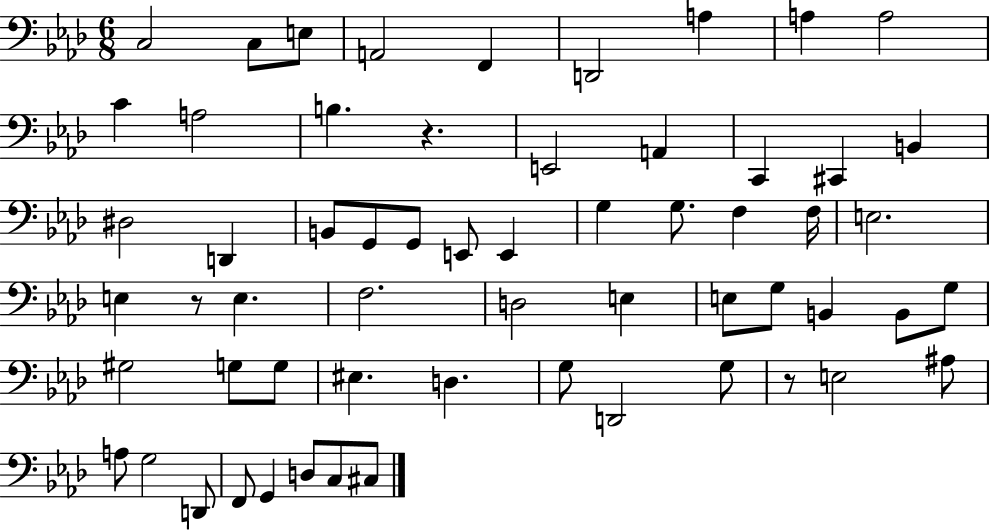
{
  \clef bass
  \numericTimeSignature
  \time 6/8
  \key aes \major
  c2 c8 e8 | a,2 f,4 | d,2 a4 | a4 a2 | \break c'4 a2 | b4. r4. | e,2 a,4 | c,4 cis,4 b,4 | \break dis2 d,4 | b,8 g,8 g,8 e,8 e,4 | g4 g8. f4 f16 | e2. | \break e4 r8 e4. | f2. | d2 e4 | e8 g8 b,4 b,8 g8 | \break gis2 g8 g8 | eis4. d4. | g8 d,2 g8 | r8 e2 ais8 | \break a8 g2 d,8 | f,8 g,4 d8 c8 cis8 | \bar "|."
}